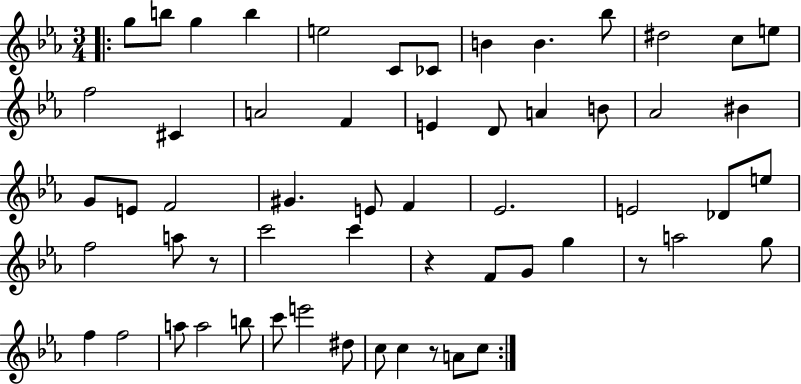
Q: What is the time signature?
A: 3/4